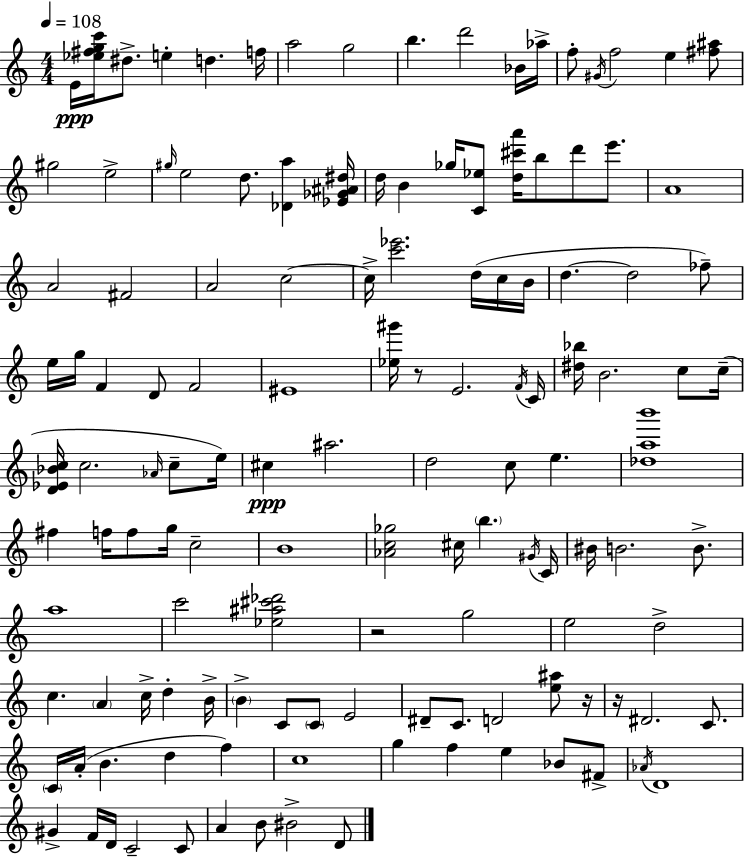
{
  \clef treble
  \numericTimeSignature
  \time 4/4
  \key a \minor
  \tempo 4 = 108
  e'16\ppp <ees'' fis'' g'' c'''>16 dis''8.-> e''4-. d''4. f''16 | a''2 g''2 | b''4. d'''2 bes'16 aes''16-> | f''8-. \acciaccatura { gis'16 } f''2 e''4 <fis'' ais''>8 | \break gis''2 e''2-> | \grace { gis''16 } e''2 d''8. <des' a''>4 <ees' ges' ais' dis''>16 | d''16 b'4 ges''16 <c' ees''>8 <d'' cis''' a'''>16 b''8 d'''8 e'''8. | a'1 | \break a'2 fis'2 | a'2 c''2~ | c''16-> <c''' ees'''>2. d''16( c''16 b'16 | d''4.~ d''2 fes''8--) | \break e''16 g''16 f'4 d'8 f'2 | eis'1 | <ees'' gis'''>16 r8 e'2. \acciaccatura { f'16 } c'16 | <dis'' bes''>16 b'2. c''8 c''16--( | \break <d' ees' bes' c''>16 c''2. \grace { aes'16 } c''8-- e''16) | cis''4\ppp ais''2. | d''2 c''8 e''4. | <des'' a'' b'''>1 | \break fis''4 f''16 f''8 g''16 c''2-- | b'1 | <aes' c'' ges''>2 cis''16 \parenthesize b''4. \acciaccatura { gis'16 } c'16 | bis'16 b'2. b'8.-> | \break a''1 | c'''2 <ees'' ais'' cis''' des'''>2 | r2 g''2 | e''2 d''2-> | \break c''4. \parenthesize a'4 c''16-> d''4-. b'16-> | \parenthesize b'4-> c'8 \parenthesize c'8 e'2 | dis'8-- c'8. d'2 <e'' ais''>8 r16 | r16 dis'2. c'8. | \break \parenthesize c'16 a'16-.( b'4. d''4 f''4) | c''1 | g''4 f''4 e''4 bes'8 fis'8-> | \acciaccatura { aes'16 } d'1 | \break gis'4-> f'16 d'16 c'2-- c'8 | a'4 b'8 bis'2-> d'8 | \bar "|."
}